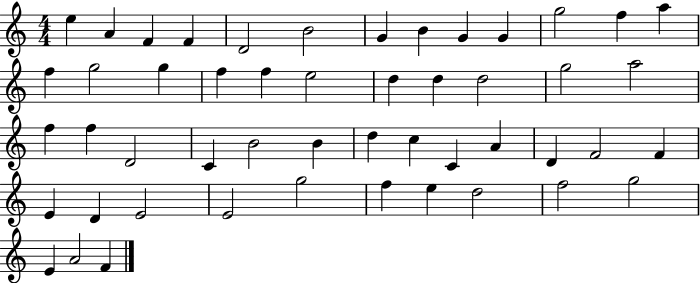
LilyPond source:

{
  \clef treble
  \numericTimeSignature
  \time 4/4
  \key c \major
  e''4 a'4 f'4 f'4 | d'2 b'2 | g'4 b'4 g'4 g'4 | g''2 f''4 a''4 | \break f''4 g''2 g''4 | f''4 f''4 e''2 | d''4 d''4 d''2 | g''2 a''2 | \break f''4 f''4 d'2 | c'4 b'2 b'4 | d''4 c''4 c'4 a'4 | d'4 f'2 f'4 | \break e'4 d'4 e'2 | e'2 g''2 | f''4 e''4 d''2 | f''2 g''2 | \break e'4 a'2 f'4 | \bar "|."
}